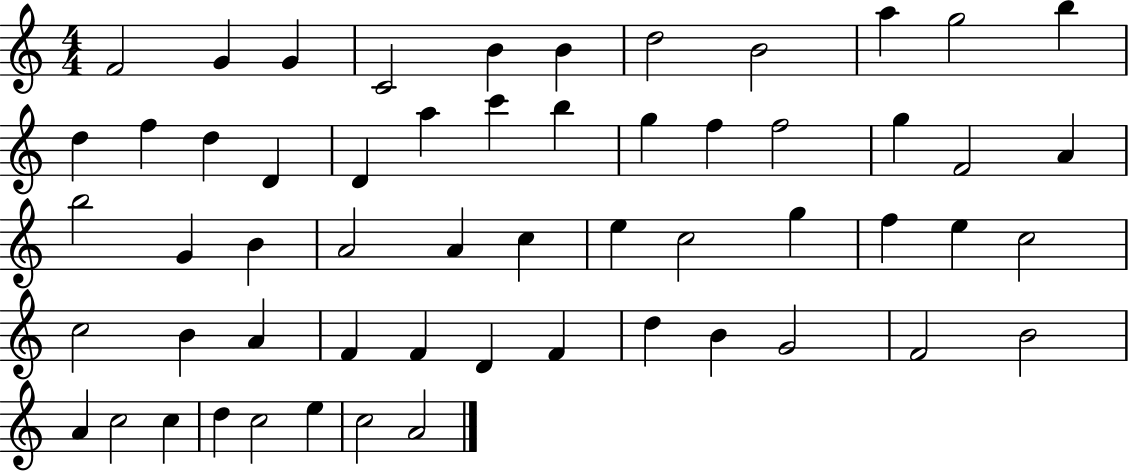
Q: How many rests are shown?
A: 0